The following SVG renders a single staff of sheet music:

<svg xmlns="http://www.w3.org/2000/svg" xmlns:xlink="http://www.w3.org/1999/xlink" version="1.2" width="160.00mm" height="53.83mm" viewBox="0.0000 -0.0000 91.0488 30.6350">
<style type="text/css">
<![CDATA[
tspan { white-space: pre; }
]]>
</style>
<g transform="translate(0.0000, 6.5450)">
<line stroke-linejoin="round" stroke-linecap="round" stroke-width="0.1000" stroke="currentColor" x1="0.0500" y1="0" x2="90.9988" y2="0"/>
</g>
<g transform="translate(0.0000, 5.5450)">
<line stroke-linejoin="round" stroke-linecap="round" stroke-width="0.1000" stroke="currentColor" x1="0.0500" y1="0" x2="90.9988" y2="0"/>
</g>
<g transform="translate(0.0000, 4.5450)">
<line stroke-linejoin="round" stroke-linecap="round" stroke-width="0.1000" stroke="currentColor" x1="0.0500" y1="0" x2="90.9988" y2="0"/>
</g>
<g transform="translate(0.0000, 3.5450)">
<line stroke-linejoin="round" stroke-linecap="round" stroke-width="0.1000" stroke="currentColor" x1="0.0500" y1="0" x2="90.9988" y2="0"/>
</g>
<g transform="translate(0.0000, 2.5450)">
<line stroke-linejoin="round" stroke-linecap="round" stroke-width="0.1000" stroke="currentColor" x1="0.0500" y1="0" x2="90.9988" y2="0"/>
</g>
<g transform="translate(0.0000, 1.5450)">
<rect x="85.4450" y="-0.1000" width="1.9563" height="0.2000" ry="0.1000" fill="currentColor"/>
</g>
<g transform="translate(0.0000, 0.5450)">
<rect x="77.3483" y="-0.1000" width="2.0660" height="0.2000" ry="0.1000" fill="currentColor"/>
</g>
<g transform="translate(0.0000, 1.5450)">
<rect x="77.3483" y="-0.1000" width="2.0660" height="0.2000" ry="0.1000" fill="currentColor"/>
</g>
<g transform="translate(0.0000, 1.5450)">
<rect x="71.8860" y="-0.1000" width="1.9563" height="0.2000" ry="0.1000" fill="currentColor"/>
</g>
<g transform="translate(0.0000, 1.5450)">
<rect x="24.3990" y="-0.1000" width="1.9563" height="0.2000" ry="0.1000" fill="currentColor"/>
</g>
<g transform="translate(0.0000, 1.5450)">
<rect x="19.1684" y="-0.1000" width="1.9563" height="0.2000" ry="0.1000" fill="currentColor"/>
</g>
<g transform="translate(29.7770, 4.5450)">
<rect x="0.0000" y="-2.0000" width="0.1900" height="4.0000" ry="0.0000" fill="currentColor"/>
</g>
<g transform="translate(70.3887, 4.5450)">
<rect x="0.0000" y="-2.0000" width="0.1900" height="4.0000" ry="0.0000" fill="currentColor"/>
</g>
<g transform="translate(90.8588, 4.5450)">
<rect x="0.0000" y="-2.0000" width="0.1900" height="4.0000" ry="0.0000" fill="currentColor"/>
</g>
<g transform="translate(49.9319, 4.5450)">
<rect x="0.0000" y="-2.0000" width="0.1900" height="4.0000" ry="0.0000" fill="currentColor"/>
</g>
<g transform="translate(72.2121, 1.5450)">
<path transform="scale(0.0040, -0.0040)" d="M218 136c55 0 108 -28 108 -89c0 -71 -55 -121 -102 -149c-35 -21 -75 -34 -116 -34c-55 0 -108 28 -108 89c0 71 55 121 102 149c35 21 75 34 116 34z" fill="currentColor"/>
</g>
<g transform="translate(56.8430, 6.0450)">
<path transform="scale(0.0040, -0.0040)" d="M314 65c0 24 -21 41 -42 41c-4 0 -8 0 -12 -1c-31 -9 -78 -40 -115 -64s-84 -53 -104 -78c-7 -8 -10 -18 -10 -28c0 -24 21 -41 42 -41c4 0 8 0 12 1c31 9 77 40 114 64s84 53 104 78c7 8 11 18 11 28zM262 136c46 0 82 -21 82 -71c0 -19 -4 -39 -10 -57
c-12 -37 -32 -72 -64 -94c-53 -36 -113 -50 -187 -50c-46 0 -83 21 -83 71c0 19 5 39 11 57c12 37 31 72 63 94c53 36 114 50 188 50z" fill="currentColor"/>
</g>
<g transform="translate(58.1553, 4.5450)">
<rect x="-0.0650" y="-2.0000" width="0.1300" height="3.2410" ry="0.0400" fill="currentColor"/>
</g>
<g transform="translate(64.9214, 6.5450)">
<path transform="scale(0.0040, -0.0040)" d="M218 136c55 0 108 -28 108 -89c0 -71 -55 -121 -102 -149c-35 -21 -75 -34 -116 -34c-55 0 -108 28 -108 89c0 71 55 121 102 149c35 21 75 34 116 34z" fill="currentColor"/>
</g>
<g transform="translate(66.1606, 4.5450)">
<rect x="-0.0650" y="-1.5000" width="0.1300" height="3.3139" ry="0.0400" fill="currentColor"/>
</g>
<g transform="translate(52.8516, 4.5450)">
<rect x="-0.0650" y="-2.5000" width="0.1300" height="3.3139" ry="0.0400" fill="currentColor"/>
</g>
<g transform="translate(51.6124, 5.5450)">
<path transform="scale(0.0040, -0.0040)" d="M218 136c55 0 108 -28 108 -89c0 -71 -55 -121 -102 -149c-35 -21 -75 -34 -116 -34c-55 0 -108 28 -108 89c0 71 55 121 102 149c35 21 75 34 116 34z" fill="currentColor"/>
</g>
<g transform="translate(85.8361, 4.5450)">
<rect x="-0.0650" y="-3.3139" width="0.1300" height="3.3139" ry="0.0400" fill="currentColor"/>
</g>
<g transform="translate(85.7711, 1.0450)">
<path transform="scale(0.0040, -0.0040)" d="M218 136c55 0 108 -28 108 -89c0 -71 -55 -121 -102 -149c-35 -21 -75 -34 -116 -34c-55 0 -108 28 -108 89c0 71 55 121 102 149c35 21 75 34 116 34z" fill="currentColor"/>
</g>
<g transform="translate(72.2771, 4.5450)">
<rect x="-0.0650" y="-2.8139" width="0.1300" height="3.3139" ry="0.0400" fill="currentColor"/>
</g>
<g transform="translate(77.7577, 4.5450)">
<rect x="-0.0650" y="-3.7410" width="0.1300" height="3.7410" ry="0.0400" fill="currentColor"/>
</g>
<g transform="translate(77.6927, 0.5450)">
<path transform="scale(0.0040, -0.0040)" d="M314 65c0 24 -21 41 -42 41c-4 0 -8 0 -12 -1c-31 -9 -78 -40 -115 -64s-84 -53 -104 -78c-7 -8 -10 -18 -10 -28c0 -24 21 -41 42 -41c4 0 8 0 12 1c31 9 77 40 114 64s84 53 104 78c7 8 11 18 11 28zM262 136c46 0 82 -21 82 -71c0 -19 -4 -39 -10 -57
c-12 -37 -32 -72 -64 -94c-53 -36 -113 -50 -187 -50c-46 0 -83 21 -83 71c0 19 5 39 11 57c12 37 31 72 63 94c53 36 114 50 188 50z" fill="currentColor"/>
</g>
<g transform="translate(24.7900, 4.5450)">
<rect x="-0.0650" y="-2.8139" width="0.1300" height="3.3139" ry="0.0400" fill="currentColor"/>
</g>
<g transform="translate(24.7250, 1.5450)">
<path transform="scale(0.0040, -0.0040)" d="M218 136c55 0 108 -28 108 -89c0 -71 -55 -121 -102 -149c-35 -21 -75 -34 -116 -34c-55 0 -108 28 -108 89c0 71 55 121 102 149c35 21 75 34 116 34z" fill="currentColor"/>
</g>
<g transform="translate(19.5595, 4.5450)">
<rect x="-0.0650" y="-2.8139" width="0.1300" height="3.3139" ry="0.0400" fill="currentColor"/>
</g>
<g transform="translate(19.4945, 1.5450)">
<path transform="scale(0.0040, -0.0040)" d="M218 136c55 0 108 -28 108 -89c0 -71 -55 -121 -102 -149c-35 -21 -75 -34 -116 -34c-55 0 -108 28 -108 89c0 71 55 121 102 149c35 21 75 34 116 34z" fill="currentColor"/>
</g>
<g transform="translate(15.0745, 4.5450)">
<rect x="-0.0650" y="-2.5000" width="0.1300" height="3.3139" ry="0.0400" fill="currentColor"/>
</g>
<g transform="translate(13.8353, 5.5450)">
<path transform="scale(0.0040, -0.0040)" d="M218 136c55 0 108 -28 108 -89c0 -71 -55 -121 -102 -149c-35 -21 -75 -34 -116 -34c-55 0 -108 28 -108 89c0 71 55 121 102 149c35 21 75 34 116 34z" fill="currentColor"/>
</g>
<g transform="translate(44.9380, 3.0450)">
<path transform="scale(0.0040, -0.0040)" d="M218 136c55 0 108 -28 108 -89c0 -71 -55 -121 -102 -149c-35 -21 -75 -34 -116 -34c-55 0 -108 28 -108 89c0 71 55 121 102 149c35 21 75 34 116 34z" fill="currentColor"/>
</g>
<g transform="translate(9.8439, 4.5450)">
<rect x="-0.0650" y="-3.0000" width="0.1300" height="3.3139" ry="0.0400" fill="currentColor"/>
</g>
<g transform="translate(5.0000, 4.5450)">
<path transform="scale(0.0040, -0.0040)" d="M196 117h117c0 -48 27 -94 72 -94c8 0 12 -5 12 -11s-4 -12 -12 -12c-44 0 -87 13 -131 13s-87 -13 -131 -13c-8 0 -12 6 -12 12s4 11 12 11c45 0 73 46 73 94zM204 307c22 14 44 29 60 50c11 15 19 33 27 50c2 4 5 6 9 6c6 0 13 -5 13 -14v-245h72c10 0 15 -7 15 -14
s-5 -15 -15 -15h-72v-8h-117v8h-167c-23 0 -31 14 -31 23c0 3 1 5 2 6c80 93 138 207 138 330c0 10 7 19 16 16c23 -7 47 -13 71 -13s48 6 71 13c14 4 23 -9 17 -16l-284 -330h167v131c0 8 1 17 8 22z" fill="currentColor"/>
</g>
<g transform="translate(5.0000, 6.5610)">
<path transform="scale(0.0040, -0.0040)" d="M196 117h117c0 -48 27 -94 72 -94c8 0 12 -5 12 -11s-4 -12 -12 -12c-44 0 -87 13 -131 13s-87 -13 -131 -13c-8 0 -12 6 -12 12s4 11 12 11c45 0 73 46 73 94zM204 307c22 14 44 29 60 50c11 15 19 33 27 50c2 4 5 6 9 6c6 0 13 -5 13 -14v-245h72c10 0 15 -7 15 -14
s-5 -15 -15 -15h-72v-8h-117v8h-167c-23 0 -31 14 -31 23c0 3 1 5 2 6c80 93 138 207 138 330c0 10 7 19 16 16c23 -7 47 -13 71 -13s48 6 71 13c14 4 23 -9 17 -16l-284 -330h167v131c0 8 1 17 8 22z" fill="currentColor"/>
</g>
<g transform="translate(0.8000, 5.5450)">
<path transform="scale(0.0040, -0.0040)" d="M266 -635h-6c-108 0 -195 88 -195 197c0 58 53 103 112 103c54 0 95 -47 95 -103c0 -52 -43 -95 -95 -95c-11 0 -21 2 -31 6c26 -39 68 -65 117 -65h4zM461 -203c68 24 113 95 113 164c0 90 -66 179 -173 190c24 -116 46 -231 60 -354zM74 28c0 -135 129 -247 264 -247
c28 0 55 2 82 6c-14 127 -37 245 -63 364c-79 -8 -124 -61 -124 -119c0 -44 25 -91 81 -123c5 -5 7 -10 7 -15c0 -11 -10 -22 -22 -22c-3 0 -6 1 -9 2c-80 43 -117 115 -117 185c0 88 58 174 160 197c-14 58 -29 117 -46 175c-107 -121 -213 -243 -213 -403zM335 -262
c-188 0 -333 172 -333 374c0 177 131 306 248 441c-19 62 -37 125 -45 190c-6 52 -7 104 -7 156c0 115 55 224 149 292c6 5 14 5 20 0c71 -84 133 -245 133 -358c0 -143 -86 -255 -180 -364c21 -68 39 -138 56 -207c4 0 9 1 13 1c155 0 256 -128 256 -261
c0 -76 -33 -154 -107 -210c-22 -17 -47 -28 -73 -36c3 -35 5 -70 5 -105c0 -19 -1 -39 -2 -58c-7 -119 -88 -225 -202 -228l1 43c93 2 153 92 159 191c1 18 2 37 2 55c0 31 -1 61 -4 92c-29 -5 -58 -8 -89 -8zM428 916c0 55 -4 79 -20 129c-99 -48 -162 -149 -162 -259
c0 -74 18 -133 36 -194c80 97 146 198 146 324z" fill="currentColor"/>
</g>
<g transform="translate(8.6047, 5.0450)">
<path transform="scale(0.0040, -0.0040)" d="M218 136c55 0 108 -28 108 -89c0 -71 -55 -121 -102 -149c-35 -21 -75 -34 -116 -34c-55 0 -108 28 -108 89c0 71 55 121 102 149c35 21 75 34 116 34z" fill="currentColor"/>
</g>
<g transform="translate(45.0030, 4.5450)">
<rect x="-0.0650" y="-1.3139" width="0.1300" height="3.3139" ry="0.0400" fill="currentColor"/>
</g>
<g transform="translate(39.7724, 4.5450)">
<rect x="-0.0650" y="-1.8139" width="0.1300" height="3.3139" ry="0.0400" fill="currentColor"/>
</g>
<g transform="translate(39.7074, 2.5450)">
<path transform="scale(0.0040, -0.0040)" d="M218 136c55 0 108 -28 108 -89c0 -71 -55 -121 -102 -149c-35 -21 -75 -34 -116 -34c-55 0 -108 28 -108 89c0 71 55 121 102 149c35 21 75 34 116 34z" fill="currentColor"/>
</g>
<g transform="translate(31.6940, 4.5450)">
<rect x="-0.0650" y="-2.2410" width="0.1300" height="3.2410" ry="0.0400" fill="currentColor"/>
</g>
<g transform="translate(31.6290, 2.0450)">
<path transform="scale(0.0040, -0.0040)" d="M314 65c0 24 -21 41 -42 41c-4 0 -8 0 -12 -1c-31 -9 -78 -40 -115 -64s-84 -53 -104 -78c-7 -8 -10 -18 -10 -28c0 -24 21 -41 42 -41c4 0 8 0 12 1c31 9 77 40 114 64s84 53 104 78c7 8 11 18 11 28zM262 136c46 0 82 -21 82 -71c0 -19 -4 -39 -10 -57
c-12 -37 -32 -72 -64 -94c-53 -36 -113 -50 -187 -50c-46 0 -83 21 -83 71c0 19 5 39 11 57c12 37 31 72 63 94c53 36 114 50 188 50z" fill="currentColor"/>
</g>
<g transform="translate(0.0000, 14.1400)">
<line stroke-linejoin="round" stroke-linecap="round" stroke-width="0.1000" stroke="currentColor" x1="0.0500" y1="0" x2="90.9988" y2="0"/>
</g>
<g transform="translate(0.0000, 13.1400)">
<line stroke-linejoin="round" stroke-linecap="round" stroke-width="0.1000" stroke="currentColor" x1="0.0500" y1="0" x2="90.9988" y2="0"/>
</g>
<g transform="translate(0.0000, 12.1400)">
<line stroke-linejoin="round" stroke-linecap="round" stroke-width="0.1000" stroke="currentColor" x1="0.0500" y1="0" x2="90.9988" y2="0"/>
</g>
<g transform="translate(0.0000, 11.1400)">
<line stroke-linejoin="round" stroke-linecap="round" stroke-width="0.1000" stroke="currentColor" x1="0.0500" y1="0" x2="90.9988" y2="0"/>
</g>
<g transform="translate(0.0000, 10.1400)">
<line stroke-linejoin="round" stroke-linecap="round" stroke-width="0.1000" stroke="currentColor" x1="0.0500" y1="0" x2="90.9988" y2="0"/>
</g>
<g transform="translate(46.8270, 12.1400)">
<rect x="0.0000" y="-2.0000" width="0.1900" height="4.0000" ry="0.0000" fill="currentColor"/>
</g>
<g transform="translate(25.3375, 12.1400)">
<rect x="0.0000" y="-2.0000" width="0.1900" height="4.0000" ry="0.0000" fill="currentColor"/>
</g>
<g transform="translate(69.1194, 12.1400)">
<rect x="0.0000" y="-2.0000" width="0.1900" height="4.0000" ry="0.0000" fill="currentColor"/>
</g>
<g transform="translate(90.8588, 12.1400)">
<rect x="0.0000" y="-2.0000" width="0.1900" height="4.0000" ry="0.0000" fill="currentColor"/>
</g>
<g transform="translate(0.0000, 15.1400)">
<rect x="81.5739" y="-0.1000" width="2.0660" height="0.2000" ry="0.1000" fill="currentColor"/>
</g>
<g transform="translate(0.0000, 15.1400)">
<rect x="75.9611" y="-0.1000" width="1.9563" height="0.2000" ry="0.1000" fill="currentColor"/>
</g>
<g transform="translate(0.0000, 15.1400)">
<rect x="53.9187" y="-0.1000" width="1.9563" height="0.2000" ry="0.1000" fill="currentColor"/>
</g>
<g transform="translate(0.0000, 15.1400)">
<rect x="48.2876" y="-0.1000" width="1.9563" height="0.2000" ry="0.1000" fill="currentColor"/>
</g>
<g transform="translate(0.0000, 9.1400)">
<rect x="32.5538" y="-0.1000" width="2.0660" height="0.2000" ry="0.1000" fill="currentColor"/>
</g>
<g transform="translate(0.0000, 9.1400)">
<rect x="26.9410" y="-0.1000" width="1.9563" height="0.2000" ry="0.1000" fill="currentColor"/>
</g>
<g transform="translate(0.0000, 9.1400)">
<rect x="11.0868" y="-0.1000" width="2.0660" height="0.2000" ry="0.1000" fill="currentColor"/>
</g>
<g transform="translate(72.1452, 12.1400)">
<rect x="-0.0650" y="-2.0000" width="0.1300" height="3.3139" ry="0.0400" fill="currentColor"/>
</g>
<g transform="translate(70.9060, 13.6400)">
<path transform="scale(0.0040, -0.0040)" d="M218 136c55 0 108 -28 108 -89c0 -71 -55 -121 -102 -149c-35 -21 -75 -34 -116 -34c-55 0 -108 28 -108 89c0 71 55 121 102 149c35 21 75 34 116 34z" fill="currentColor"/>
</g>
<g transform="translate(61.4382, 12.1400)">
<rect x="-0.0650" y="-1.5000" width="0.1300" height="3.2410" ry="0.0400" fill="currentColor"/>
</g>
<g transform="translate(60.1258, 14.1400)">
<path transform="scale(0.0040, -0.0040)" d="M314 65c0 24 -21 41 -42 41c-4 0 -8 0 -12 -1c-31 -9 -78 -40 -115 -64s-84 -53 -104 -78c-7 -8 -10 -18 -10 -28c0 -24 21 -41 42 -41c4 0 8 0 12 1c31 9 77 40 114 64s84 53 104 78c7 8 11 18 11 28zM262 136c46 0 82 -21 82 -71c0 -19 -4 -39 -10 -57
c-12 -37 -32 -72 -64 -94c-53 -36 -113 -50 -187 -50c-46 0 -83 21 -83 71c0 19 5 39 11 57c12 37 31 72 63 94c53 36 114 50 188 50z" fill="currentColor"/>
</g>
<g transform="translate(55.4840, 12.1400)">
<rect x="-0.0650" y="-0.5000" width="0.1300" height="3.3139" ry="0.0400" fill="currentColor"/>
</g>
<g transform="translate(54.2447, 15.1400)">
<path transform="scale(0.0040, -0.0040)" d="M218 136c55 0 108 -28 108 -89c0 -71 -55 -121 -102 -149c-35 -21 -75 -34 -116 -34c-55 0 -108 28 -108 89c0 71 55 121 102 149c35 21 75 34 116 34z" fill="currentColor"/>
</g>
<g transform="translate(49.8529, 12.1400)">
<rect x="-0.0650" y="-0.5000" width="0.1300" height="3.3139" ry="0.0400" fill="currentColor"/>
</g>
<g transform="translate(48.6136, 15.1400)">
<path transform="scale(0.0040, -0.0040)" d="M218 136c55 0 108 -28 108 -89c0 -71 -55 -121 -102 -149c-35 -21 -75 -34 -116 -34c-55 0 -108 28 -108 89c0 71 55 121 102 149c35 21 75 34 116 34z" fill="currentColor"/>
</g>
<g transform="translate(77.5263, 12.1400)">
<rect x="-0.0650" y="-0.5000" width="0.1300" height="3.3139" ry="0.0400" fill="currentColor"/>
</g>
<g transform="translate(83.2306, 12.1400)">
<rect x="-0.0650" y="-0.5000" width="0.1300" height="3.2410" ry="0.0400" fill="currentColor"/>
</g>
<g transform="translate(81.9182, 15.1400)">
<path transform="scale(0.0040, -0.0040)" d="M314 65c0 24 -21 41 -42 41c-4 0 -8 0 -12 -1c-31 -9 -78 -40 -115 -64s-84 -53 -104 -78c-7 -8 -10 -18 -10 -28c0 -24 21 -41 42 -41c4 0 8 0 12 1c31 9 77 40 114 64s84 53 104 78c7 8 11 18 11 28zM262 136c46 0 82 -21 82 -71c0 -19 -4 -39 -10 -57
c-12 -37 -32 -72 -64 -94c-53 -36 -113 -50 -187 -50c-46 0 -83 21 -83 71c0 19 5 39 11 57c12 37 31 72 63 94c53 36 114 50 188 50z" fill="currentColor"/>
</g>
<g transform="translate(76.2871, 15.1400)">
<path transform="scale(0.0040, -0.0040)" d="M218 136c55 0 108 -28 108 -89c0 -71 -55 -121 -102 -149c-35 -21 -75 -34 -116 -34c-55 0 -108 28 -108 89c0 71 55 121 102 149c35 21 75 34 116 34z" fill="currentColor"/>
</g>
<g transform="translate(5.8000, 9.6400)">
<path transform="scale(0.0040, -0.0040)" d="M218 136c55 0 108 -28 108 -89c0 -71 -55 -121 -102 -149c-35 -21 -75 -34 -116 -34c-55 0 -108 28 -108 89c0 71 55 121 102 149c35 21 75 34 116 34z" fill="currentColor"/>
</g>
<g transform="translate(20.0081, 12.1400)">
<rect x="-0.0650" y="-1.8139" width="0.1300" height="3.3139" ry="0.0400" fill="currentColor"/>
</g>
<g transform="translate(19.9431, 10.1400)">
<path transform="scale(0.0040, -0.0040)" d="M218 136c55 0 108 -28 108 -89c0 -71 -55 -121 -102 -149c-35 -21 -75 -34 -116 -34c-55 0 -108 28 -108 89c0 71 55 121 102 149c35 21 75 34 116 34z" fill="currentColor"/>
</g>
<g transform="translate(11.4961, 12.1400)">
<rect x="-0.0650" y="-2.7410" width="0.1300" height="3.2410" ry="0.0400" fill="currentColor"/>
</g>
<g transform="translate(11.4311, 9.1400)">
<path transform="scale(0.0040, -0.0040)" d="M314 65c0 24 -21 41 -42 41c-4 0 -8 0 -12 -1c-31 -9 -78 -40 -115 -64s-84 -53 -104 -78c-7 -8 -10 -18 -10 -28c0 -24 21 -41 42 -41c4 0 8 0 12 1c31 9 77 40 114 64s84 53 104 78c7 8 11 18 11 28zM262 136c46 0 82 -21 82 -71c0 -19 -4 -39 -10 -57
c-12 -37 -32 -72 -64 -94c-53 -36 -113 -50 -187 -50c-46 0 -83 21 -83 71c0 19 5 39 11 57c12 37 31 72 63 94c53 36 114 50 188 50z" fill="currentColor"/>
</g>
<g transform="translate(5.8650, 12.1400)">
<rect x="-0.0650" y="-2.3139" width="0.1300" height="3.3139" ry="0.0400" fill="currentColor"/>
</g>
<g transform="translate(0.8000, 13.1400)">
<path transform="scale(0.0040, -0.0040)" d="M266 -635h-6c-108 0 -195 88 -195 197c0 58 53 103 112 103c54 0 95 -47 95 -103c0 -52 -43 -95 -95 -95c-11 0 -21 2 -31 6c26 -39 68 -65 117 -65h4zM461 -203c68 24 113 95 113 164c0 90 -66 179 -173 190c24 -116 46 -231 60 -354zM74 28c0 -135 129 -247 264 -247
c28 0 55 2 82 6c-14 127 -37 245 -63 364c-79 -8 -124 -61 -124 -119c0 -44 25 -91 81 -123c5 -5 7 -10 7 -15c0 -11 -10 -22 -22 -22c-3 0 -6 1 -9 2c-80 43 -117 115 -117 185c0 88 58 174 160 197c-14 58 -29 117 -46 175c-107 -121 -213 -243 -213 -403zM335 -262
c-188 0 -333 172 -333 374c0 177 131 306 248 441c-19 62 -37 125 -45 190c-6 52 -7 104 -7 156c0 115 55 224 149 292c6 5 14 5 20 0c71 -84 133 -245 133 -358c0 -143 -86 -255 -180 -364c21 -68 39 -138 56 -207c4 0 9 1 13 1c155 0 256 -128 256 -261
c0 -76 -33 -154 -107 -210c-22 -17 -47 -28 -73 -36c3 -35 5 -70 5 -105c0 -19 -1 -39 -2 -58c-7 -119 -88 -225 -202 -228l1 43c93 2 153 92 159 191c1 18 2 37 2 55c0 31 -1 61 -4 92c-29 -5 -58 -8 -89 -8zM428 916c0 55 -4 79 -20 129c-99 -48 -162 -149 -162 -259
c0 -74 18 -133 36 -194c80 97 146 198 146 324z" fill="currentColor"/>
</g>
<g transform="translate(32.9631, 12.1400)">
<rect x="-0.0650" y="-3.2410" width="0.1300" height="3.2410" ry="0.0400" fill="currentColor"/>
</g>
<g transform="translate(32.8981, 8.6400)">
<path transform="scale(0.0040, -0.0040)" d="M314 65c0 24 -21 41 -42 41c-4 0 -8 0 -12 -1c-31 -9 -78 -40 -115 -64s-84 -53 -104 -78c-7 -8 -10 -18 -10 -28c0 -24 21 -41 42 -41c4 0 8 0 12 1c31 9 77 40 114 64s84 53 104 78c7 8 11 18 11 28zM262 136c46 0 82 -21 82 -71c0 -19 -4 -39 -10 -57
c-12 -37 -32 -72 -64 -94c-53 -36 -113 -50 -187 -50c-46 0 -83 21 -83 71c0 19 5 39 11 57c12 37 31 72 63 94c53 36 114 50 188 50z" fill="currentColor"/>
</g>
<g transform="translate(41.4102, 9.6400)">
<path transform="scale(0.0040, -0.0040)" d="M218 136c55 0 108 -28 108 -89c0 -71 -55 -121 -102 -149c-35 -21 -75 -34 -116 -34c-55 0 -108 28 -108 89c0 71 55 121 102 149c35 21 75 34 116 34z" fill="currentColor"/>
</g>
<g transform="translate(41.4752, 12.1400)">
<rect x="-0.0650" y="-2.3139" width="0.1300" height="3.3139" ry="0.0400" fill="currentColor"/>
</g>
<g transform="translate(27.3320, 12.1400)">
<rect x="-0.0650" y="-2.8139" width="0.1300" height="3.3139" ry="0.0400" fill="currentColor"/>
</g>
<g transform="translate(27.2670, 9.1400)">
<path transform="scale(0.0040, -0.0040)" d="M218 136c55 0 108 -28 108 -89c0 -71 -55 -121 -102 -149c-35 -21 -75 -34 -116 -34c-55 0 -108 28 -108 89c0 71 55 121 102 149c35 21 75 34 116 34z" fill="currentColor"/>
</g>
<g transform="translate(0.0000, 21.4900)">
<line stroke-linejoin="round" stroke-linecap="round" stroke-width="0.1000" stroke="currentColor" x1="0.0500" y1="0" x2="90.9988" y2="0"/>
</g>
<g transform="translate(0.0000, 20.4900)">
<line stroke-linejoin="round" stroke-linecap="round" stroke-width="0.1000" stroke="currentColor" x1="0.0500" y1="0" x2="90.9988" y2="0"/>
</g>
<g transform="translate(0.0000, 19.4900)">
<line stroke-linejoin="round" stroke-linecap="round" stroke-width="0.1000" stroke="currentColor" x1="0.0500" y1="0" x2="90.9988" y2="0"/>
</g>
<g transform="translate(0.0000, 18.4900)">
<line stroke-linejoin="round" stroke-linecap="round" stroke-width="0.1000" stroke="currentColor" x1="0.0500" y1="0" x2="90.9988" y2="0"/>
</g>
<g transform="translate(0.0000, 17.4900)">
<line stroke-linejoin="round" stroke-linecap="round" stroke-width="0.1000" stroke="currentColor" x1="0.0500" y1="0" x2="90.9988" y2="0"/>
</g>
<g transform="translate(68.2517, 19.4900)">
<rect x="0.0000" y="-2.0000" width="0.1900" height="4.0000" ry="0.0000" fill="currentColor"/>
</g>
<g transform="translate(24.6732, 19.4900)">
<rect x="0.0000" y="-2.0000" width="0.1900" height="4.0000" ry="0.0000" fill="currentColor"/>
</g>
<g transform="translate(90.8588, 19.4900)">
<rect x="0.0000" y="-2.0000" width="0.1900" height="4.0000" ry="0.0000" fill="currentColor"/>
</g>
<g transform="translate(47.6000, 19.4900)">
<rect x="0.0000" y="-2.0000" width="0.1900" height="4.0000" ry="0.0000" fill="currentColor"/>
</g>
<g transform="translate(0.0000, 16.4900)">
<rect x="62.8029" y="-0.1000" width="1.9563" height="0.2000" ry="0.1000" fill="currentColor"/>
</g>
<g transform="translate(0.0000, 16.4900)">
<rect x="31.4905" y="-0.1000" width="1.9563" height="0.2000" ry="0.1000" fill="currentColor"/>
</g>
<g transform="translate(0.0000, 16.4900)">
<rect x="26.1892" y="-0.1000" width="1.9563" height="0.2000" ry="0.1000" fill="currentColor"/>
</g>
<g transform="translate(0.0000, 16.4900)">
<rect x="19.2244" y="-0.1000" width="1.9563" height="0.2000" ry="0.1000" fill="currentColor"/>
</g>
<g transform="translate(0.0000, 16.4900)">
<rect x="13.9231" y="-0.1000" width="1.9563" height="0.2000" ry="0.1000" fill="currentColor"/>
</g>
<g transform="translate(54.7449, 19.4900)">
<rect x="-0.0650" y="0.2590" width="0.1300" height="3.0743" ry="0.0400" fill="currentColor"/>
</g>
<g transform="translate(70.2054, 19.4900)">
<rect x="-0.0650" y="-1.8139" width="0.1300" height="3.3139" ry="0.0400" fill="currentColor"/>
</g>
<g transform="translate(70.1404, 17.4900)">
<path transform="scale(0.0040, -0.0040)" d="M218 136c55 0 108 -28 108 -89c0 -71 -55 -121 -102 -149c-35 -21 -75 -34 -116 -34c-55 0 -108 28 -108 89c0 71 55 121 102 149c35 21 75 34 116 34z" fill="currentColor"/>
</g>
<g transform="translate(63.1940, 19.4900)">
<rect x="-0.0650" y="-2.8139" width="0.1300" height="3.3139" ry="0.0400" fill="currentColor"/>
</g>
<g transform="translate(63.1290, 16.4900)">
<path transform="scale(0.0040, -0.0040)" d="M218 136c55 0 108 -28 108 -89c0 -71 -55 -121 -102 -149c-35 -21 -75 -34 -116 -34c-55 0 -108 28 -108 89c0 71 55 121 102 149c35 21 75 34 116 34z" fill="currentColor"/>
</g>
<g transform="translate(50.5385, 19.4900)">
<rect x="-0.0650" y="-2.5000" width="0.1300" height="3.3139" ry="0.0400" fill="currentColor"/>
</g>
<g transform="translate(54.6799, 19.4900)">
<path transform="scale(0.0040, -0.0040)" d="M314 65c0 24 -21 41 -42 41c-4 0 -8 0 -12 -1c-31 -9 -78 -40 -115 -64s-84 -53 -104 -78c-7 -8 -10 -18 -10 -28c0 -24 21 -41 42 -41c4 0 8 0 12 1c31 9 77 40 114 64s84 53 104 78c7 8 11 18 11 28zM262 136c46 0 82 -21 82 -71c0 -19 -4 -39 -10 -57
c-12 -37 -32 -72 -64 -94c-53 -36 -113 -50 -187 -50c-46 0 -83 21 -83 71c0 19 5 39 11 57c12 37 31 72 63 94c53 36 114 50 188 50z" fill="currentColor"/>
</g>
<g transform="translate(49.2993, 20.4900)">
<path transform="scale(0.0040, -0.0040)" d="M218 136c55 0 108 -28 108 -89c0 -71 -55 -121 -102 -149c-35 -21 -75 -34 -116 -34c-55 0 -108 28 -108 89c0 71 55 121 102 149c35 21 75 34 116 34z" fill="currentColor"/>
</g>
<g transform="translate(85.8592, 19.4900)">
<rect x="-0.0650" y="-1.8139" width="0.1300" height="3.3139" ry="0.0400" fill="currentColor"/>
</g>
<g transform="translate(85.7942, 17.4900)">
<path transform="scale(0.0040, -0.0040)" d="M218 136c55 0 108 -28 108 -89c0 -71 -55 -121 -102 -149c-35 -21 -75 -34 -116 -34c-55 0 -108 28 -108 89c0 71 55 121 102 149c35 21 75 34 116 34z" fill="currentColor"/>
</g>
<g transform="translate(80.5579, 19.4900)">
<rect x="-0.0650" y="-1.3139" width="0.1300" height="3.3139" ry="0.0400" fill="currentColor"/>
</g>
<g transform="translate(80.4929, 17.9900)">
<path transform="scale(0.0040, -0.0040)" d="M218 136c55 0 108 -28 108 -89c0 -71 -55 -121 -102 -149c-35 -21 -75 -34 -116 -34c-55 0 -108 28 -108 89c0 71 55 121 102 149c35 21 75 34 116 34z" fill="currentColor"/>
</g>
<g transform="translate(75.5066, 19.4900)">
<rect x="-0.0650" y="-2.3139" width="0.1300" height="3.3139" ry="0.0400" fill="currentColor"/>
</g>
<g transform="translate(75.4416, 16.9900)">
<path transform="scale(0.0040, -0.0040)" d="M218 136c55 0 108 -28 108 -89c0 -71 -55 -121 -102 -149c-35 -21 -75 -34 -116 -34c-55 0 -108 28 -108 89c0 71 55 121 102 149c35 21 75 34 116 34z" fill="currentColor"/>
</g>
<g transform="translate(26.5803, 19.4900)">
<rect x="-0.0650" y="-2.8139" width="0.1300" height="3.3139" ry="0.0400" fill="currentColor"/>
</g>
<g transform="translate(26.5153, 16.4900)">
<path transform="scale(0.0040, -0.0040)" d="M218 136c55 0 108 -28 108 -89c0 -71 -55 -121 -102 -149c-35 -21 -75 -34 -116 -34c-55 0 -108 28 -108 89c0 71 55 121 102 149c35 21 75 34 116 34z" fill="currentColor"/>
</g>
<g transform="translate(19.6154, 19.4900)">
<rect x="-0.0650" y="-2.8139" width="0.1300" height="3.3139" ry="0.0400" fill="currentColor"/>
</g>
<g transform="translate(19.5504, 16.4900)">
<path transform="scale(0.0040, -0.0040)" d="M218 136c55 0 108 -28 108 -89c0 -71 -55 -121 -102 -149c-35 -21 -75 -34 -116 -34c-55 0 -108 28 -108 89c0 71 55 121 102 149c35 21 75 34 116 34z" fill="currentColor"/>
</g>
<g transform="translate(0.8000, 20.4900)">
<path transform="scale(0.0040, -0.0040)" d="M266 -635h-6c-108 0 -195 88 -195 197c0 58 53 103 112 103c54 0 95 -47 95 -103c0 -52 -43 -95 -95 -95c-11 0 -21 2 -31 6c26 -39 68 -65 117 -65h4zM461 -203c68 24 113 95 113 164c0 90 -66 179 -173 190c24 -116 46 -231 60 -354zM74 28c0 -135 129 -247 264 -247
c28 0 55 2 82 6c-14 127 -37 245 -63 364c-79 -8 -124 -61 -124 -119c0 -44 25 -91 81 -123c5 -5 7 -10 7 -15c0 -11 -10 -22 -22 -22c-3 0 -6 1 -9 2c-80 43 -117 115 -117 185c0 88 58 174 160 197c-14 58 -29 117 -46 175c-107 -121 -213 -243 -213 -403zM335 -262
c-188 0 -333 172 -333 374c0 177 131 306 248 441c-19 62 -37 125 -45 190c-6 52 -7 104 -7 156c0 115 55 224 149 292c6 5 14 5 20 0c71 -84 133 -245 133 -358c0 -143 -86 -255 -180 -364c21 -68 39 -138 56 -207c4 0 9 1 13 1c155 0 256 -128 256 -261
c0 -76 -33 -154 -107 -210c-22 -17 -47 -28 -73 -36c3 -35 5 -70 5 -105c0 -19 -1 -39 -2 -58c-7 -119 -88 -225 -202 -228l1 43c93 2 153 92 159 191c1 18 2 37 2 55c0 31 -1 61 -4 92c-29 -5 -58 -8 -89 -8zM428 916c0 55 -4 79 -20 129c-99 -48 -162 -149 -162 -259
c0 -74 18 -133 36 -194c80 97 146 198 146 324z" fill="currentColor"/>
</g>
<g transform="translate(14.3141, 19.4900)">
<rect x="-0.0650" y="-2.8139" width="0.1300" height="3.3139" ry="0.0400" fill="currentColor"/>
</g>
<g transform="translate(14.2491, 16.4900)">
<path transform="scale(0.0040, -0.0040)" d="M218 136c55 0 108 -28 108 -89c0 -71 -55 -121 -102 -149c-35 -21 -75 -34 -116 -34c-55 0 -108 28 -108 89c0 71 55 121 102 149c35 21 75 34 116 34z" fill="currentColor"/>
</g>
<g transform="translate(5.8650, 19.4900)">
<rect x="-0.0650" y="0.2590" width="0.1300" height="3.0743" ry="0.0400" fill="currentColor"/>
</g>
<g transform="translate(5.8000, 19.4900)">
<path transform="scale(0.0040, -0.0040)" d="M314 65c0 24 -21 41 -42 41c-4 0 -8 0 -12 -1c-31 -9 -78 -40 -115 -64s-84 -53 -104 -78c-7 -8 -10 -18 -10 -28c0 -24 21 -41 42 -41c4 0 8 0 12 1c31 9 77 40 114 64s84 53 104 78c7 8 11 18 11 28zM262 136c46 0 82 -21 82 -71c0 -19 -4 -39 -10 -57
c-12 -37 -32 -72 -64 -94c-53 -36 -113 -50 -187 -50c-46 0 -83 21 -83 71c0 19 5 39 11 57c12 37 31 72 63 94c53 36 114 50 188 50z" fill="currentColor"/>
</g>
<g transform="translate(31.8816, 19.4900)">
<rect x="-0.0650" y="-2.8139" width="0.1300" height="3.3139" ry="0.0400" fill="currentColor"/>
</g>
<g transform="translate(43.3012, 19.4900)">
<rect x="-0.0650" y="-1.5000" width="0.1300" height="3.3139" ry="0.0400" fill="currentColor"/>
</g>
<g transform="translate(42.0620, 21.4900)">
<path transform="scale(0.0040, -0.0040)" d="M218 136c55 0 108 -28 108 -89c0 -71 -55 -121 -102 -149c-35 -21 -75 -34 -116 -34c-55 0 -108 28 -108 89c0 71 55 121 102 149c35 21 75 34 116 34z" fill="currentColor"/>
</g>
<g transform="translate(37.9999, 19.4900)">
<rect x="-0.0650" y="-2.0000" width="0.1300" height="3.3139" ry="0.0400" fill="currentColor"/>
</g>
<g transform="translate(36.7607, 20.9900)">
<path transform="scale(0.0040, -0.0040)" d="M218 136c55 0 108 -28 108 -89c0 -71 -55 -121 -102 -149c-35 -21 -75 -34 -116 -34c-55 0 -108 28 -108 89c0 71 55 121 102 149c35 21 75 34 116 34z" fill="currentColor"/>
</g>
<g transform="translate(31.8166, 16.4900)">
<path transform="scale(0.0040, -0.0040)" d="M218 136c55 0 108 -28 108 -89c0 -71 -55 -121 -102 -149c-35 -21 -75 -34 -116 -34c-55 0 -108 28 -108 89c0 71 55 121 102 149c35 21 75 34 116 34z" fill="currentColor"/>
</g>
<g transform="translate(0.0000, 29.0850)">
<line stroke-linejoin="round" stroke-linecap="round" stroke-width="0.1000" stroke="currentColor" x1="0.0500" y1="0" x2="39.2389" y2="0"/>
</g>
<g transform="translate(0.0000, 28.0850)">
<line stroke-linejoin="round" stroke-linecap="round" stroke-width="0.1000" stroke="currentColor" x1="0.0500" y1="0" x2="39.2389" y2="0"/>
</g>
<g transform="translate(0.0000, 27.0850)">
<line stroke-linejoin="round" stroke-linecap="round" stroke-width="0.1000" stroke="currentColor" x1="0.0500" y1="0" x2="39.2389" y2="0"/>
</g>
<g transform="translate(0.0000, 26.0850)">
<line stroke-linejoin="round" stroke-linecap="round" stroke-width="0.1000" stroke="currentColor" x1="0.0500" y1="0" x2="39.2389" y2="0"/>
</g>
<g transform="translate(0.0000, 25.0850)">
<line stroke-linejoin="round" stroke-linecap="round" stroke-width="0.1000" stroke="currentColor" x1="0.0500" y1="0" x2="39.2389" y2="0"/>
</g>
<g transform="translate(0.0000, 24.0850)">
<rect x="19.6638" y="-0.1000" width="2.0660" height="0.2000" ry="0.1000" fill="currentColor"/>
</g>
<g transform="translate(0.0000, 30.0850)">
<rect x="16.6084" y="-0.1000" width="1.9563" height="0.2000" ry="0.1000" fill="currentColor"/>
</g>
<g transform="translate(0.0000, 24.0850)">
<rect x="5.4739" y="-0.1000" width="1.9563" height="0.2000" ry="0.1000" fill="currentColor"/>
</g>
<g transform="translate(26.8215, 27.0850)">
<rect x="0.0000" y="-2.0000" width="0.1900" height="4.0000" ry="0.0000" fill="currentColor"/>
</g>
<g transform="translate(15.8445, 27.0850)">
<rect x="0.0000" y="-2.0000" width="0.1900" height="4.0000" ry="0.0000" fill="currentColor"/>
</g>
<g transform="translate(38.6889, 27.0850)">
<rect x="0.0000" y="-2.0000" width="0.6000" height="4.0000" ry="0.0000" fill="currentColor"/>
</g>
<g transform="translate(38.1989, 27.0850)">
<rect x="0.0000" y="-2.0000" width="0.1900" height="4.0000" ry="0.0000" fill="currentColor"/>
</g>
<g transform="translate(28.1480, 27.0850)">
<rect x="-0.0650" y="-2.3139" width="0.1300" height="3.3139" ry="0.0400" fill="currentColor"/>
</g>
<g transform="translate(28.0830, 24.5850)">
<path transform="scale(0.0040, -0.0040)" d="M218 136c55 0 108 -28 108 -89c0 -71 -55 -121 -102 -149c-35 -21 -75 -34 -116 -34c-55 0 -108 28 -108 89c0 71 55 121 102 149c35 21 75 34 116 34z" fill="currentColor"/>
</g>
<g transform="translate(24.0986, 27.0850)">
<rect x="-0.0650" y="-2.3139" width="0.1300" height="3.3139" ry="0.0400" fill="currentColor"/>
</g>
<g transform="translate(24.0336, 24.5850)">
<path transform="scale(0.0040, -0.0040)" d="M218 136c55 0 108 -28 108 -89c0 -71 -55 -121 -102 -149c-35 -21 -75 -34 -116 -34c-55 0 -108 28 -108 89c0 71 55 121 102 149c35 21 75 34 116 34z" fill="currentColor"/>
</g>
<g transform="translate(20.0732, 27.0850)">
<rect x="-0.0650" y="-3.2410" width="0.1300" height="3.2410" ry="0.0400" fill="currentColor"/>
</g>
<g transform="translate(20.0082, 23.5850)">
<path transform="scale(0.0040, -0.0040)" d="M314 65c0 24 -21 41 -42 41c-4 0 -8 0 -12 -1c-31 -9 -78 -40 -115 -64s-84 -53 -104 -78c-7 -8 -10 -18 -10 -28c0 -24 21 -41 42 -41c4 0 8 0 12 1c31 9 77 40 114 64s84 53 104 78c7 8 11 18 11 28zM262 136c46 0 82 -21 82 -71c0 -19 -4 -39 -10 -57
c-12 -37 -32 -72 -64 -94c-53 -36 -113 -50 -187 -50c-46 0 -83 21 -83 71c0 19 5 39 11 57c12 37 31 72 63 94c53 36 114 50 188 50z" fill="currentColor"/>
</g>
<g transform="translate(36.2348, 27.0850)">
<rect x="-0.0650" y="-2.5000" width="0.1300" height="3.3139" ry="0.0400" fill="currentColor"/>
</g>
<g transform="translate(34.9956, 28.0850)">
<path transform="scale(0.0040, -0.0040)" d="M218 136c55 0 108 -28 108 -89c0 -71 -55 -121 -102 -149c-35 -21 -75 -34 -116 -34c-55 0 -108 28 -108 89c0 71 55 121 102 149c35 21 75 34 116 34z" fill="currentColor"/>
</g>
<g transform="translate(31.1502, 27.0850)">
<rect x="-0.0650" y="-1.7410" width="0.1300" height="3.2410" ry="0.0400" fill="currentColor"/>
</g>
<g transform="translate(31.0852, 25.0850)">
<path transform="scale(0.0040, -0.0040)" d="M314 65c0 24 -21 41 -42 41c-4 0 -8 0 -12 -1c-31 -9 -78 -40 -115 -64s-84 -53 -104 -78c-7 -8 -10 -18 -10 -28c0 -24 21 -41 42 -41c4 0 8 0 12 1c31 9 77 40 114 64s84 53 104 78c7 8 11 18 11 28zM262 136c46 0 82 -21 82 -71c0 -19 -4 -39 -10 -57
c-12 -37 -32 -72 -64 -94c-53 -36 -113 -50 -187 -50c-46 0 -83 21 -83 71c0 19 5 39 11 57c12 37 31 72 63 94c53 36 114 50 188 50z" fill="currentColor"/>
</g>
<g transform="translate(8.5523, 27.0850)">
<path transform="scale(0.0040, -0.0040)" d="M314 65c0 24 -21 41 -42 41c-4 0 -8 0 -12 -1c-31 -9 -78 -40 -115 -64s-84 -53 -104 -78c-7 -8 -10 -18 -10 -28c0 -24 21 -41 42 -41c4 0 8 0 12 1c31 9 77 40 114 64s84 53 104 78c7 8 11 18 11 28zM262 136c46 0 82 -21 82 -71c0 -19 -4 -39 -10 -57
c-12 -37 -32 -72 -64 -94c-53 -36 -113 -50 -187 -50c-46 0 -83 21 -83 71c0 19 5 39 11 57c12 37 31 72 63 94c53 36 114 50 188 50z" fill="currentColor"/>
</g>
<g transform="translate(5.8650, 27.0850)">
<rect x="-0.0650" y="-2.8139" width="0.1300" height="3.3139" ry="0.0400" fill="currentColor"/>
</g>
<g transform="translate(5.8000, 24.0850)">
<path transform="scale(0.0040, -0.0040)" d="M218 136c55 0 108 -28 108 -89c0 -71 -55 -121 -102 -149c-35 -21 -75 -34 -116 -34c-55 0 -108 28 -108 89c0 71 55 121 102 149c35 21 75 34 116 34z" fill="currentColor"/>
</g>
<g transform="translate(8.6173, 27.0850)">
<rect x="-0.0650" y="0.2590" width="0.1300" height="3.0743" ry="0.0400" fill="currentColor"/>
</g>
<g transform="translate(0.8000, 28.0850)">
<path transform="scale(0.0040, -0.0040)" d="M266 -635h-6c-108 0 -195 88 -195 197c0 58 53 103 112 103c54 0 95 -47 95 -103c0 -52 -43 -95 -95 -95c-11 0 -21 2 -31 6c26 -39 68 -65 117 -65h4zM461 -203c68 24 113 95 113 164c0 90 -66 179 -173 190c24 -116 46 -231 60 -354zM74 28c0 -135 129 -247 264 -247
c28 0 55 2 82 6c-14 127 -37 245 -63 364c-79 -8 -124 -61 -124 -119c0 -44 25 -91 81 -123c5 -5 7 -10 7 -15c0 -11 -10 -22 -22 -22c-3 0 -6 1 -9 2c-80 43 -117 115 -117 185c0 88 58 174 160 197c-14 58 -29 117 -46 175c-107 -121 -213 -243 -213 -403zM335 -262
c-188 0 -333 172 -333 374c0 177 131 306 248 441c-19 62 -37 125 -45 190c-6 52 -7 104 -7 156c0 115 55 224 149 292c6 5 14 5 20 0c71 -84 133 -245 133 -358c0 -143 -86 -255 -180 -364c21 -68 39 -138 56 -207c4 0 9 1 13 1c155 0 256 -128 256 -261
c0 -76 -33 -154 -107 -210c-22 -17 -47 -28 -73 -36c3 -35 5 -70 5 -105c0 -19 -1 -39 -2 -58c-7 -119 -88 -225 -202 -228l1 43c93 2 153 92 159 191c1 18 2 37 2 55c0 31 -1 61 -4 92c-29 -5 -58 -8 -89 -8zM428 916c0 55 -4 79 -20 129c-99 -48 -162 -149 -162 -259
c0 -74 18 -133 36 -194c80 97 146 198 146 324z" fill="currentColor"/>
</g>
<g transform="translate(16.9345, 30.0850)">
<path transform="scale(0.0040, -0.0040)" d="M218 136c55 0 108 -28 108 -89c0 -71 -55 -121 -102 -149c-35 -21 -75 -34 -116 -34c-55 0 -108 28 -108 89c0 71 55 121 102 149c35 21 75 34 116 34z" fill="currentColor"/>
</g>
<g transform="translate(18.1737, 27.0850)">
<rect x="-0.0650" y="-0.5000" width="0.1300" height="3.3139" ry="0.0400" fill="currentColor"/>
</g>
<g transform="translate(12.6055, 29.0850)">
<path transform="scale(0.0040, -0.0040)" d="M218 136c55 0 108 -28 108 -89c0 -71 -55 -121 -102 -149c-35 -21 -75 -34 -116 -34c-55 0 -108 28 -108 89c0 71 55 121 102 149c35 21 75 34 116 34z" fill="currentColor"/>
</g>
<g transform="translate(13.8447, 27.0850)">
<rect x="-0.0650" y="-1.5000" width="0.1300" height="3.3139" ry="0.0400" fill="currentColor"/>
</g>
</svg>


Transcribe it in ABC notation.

X:1
T:
M:4/4
L:1/8
K:C
A2 G2 a2 a2 | g4 f2 e2 | G2 F4 E2 | a2 c'4 b2 |
g2 a4 f2 | a2 b4 g2 | C2 C2 E4 | F2 C2 C4 |
B4 a2 a2 | a2 a2 F2 E2 | G2 B4 a2 | f2 g2 e2 f2 |
a2 B4 E2 | C2 b4 g2 | g2 f4 G2 |]